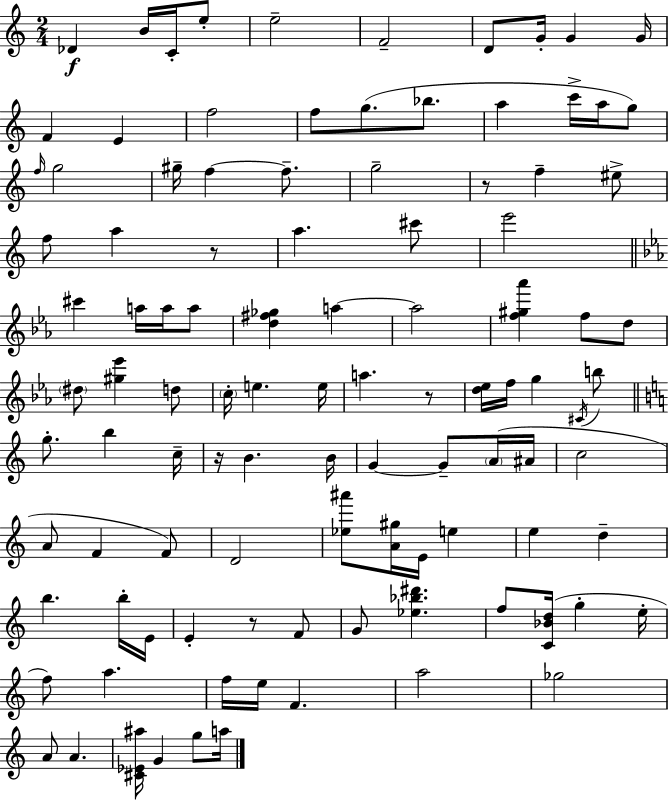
X:1
T:
M:2/4
L:1/8
K:Am
!f!_D2 B/2 .C/2 .e | !tenuto!e4 | !tenuto!F4 | D .G/2 G2 G/2 |
F2 E2 | f4 | f (g3/2 _b3/2 | a2 !accent!c'/2 a/2 g) |
{f/2} g4 | !tenuto!^g/2 f2- !tenuto!f3/2 | !tenuto!g4 | z !tenuto!f2 !accent!^e |
f a2 z | a3 ^c' | e'4 ||
K:Cm
^c'2 =a/2 =a/2 =a | [d^f_g]2 =a2- | =a4 | [f^ga']2 f d |
^d [^ge']2 =d | .c/2 =e3 =e/2 | =a3 z | [de]/2 f/2 g2 {/^C/2} =b ||
K:Am
.g3/2 b2 !tenuto!c/2 | z/2 B3 B/2 | G2- !tenuto!G (A/2 ^A/2 | c4 |
A F2 F) | D4 | [_e^a'] [=A^g]/2 =E/2 =e2 | e2 !tenuto!d2 |
b3 .b/2 E/2 | .E2 z F | G [_e_b^d']3 | f ([C_Bd]/2 .g2 .e/2 |
f) a3 | f/2 e/2 F3 | a4 | _g4 |
A A3 | [^C_E^a]/2 G2 g =a/2 |]